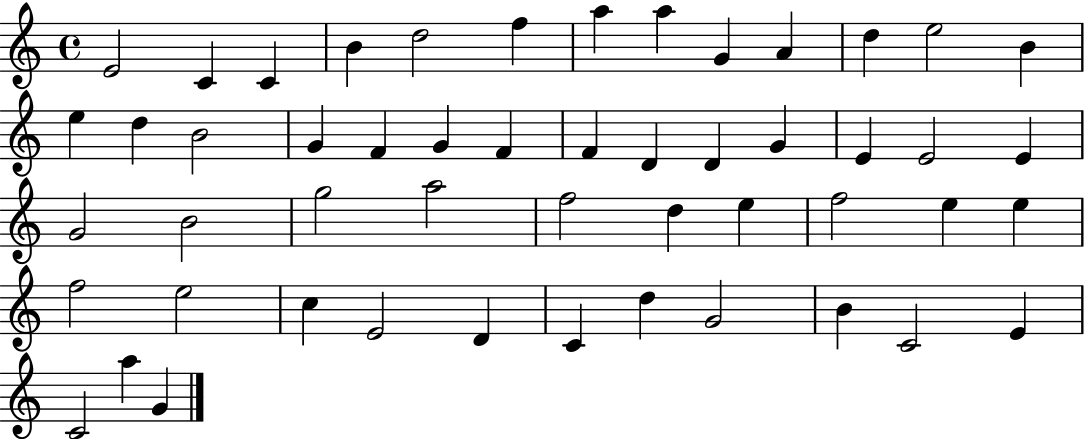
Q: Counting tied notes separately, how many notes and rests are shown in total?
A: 51